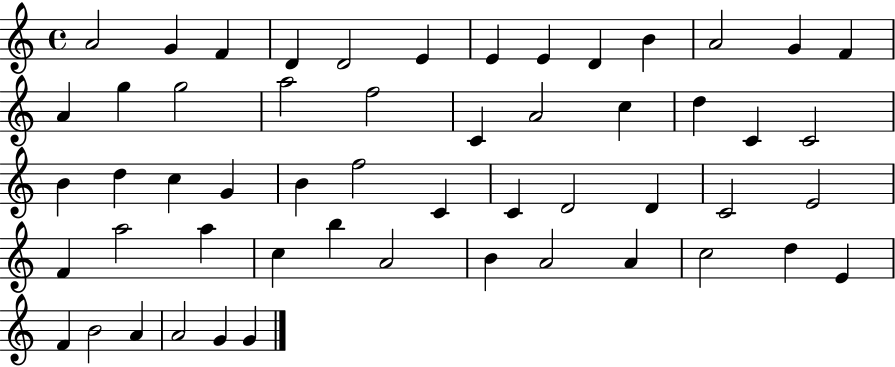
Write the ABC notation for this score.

X:1
T:
M:C
L:1/8
K:C
A4 G2 F2 | D2 D4 E2 | E2 E2 D2 B2 | A4 G2 F2 |
A2 g2 g4 | a4 f4 | C2 A4 c2 | d2 C2 C4 |
B2 d2 c2 G2 | B2 f4 C2 | C2 D4 D2 | C4 E4 |
F2 a4 a2 | c2 b2 A4 | B2 A4 A2 | c4 d2 E2 |
F2 B4 A2 | A4 G2 G2 |]